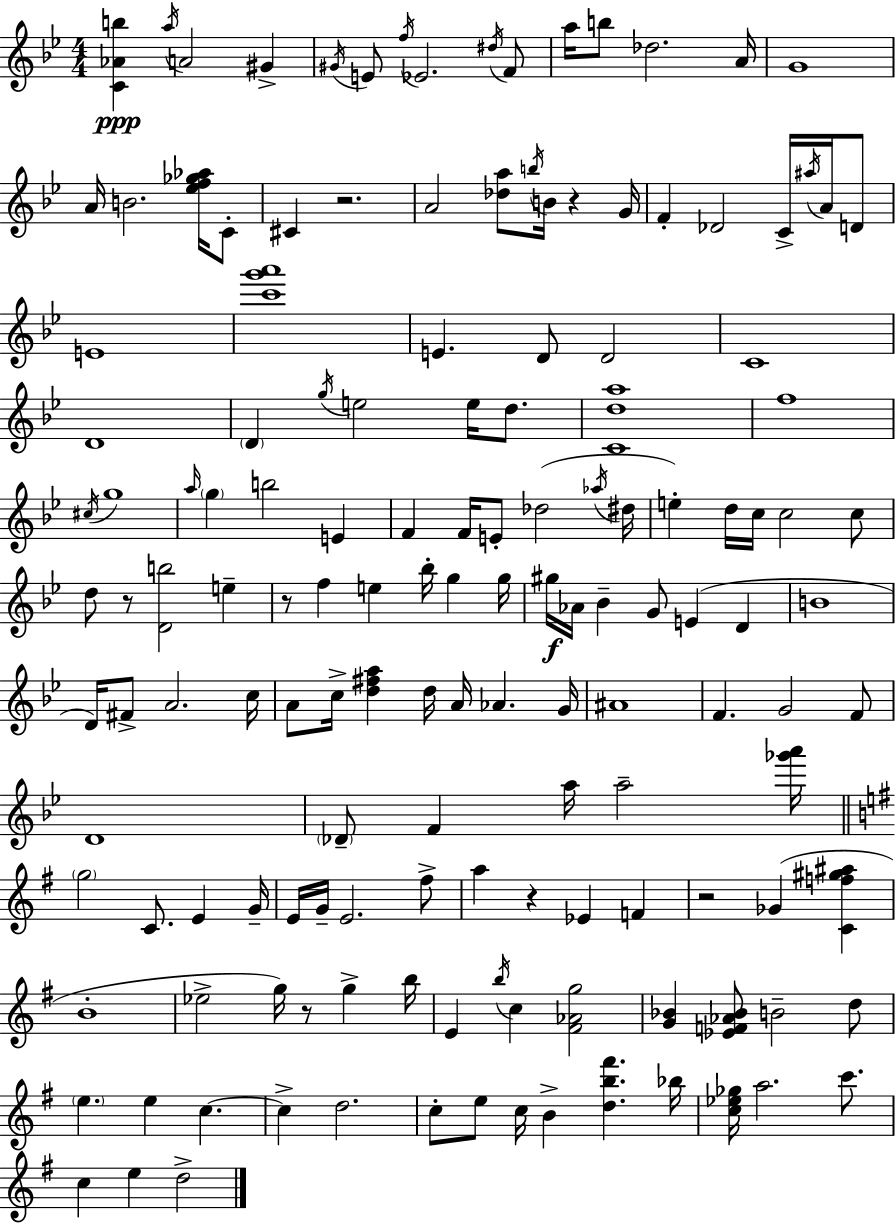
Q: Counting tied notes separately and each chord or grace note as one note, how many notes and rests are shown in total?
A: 148